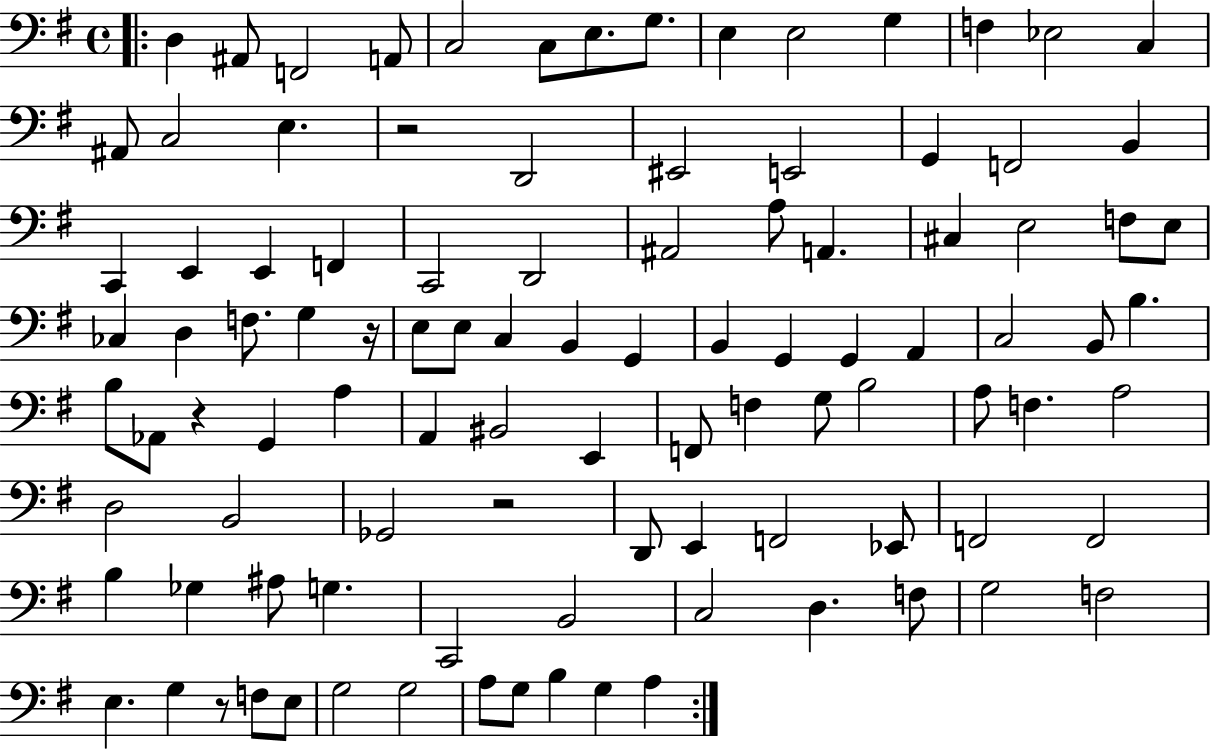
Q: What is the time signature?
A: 4/4